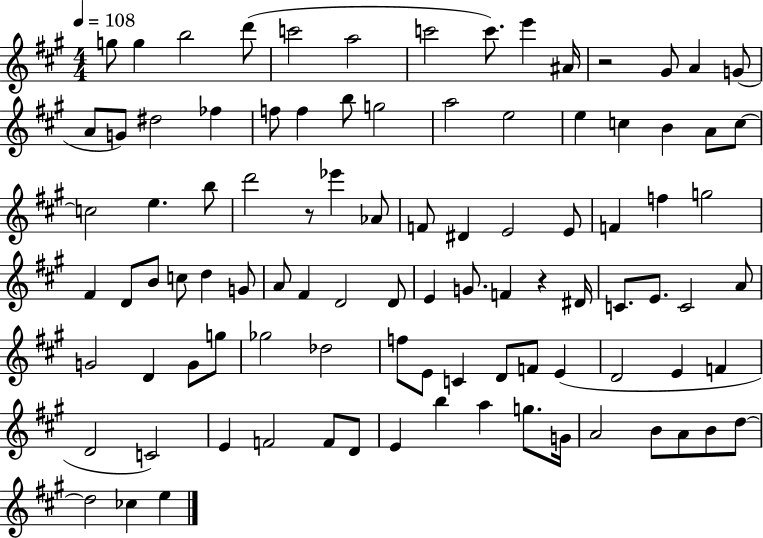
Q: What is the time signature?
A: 4/4